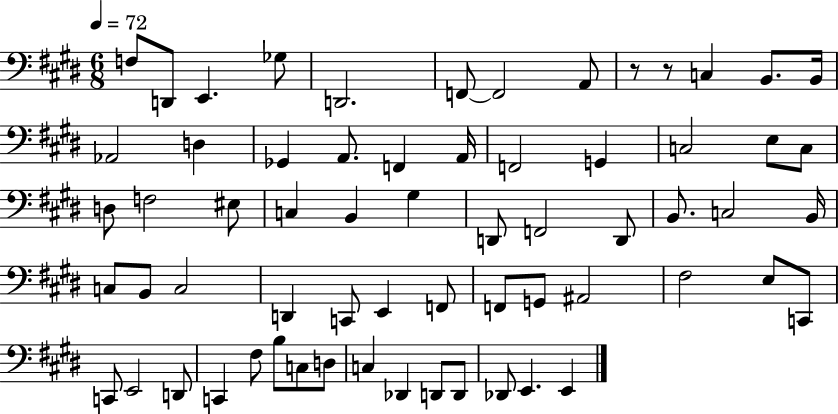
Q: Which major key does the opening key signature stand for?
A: E major